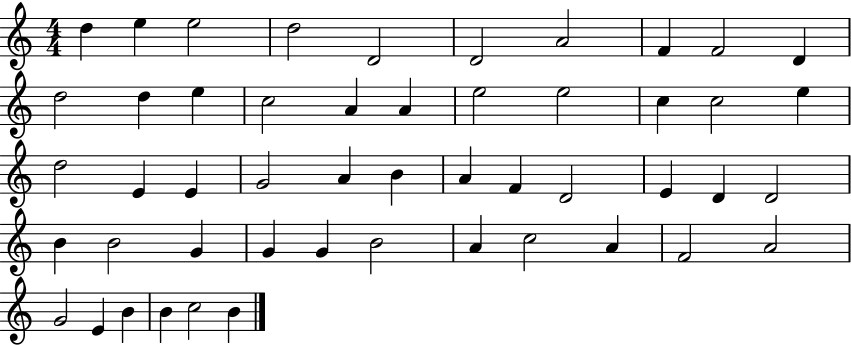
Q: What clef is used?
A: treble